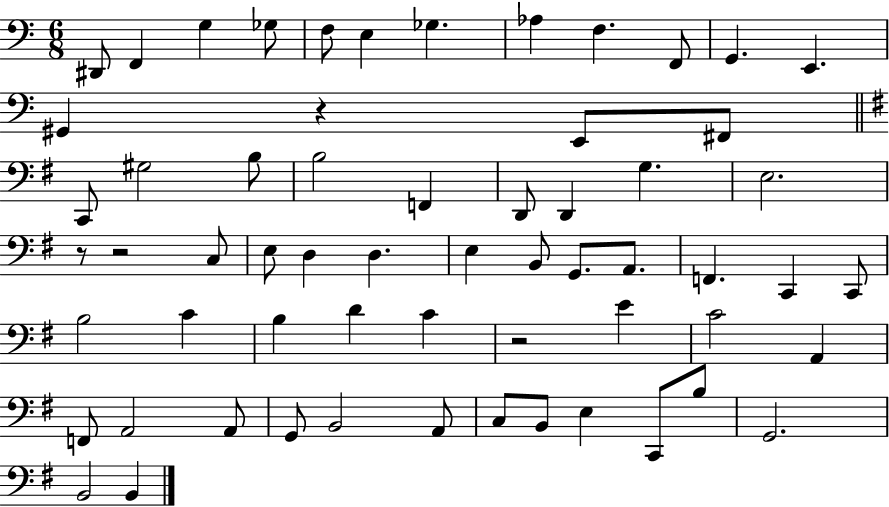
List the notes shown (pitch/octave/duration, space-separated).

D#2/e F2/q G3/q Gb3/e F3/e E3/q Gb3/q. Ab3/q F3/q. F2/e G2/q. E2/q. G#2/q R/q E2/e F#2/e C2/e G#3/h B3/e B3/h F2/q D2/e D2/q G3/q. E3/h. R/e R/h C3/e E3/e D3/q D3/q. E3/q B2/e G2/e. A2/e. F2/q. C2/q C2/e B3/h C4/q B3/q D4/q C4/q R/h E4/q C4/h A2/q F2/e A2/h A2/e G2/e B2/h A2/e C3/e B2/e E3/q C2/e B3/e G2/h. B2/h B2/q